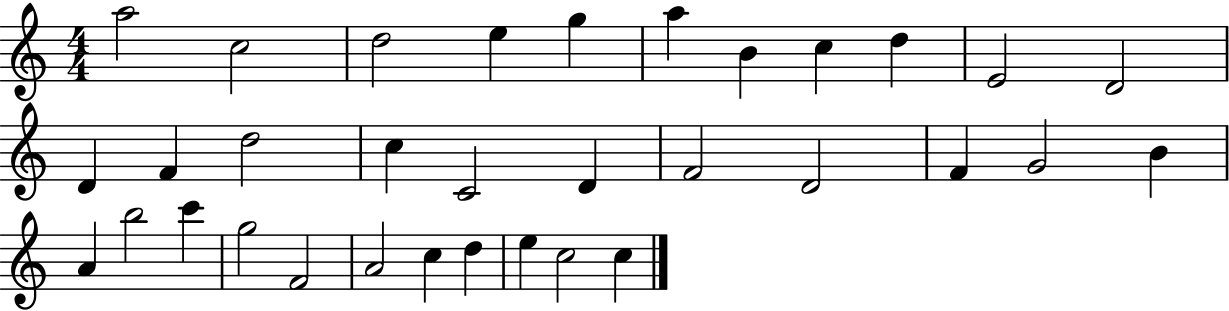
{
  \clef treble
  \numericTimeSignature
  \time 4/4
  \key c \major
  a''2 c''2 | d''2 e''4 g''4 | a''4 b'4 c''4 d''4 | e'2 d'2 | \break d'4 f'4 d''2 | c''4 c'2 d'4 | f'2 d'2 | f'4 g'2 b'4 | \break a'4 b''2 c'''4 | g''2 f'2 | a'2 c''4 d''4 | e''4 c''2 c''4 | \break \bar "|."
}